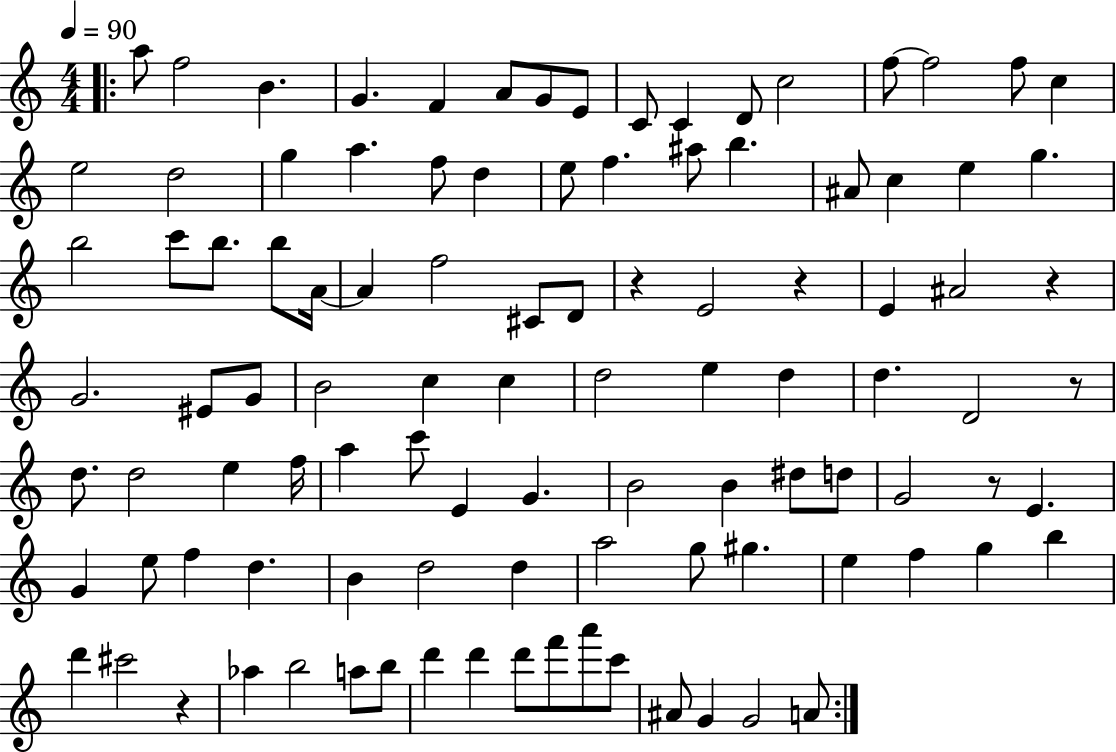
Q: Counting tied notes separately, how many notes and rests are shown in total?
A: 103